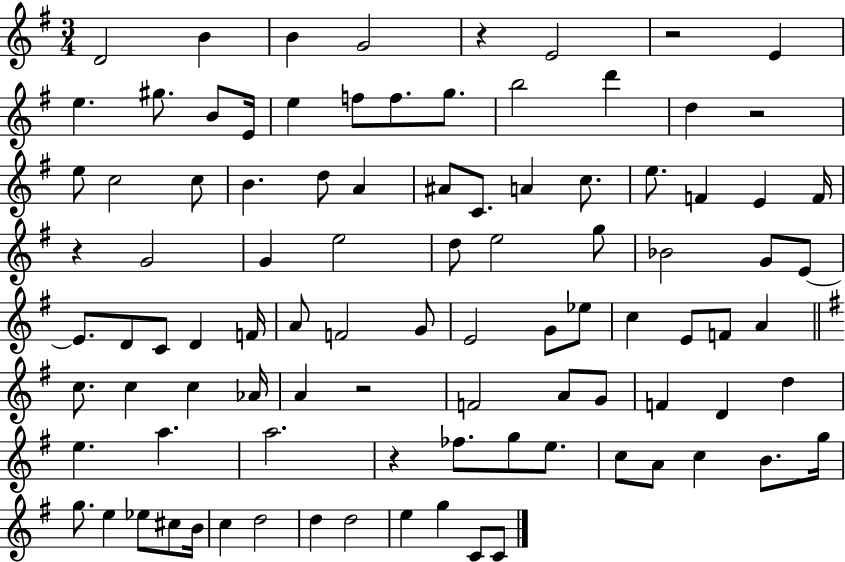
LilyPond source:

{
  \clef treble
  \numericTimeSignature
  \time 3/4
  \key g \major
  d'2 b'4 | b'4 g'2 | r4 e'2 | r2 e'4 | \break e''4. gis''8. b'8 e'16 | e''4 f''8 f''8. g''8. | b''2 d'''4 | d''4 r2 | \break e''8 c''2 c''8 | b'4. d''8 a'4 | ais'8 c'8. a'4 c''8. | e''8. f'4 e'4 f'16 | \break r4 g'2 | g'4 e''2 | d''8 e''2 g''8 | bes'2 g'8 e'8~ | \break e'8. d'8 c'8 d'4 f'16 | a'8 f'2 g'8 | e'2 g'8 ees''8 | c''4 e'8 f'8 a'4 | \break \bar "||" \break \key g \major c''8. c''4 c''4 aes'16 | a'4 r2 | f'2 a'8 g'8 | f'4 d'4 d''4 | \break e''4. a''4. | a''2. | r4 fes''8. g''8 e''8. | c''8 a'8 c''4 b'8. g''16 | \break g''8. e''4 ees''8 cis''8 b'16 | c''4 d''2 | d''4 d''2 | e''4 g''4 c'8 c'8 | \break \bar "|."
}